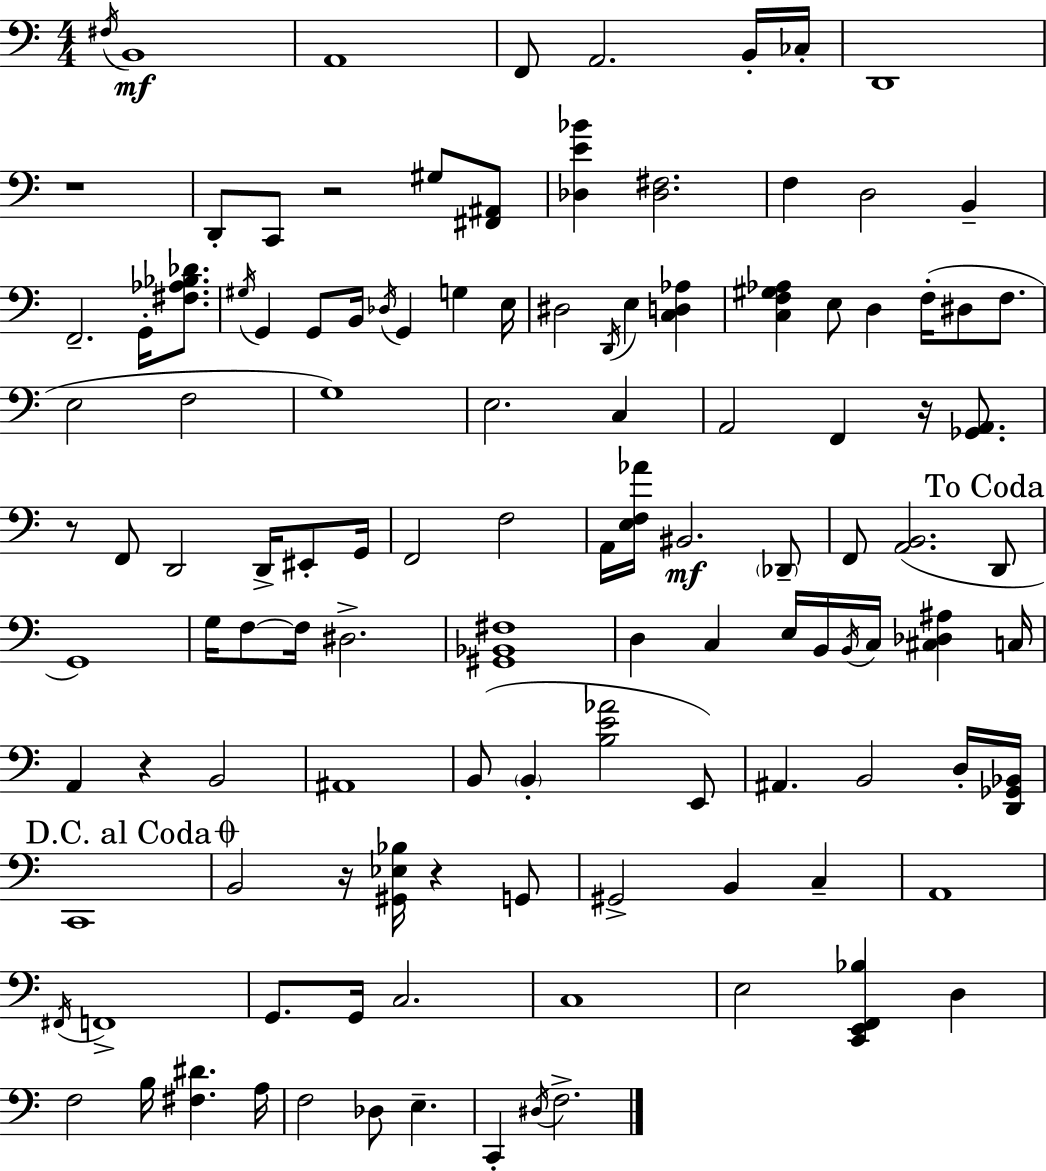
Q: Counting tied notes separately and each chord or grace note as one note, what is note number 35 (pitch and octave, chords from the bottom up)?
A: D3